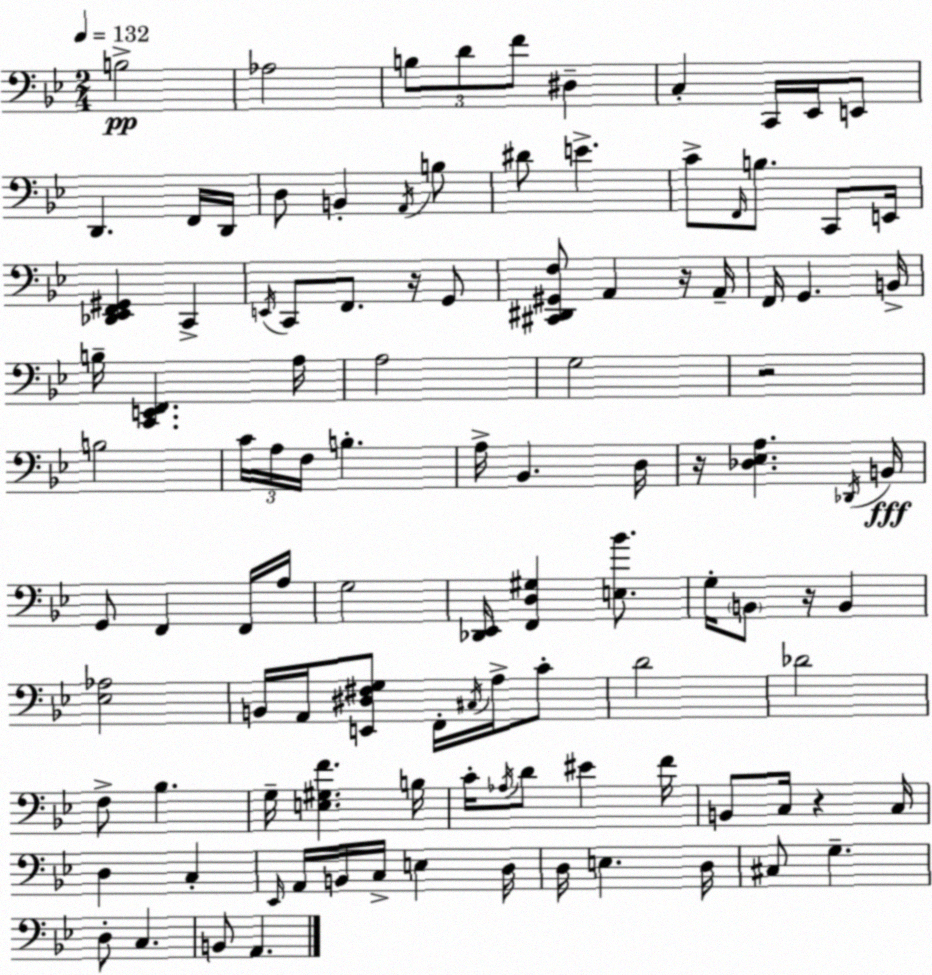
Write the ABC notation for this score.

X:1
T:
M:2/4
L:1/8
Q:1/4=132
K:Bb clef=bass
!pp!!accent!=B,4 | _A,4 | (3=B, D F !tenuto!^D,2 | .C,2 C,,/2 E,,/2 =E,, |
D,,3 F,,/2 D,,/2 | D, .=B,,2 {/A,,/2} =B, | ^D !accent!=E3 | !accent!C {F,,/2} =B,3/2 C,, =E,,/2 |
[_D,,E,,F,,^G,,]2 !accent!C,,2 | {/=E,,/2} C,, F,,3/2 z/2 G,, | [^C,,^D,,^G,,F,] A,,2 z/2 !tenuto!A,,/2 | F,,/2 G,,3 !accent!=B,,/2 |
!tenuto!=B,/2 [C,,=E,,F,,]3 A,/2 | A,4 | G,4 | z4 |
=B,4 | (3C/2 A,/2 F,/2 .=B,3 | !accent!A,/2 B,,3 D,/2 | z/2 [_D,E,A,]3 {/_D,,/2} !fff!=B,,/2 |
G,, F,,2 F,,/2 A,/2 | G,4 | [_D,,E,,]/2 [F,,=D,^G,]2 [=E,B]3/2 | .G,/2 =B,, z/2 =B,,2 |
[E,_A,]4 | =B,,/2 A,,/2 [=E,,^D,^F,G,] .=F,,/2 {/^C,/2} !accent!A,/2 .=C | D4 | _D4 |
!accent!F, B,3 | !tenuto!G,/2 [=E,^G,F]3 =B,/2 | .C/2 {/_A,/2} D ^E2 F/2 | =B,, C,/2 z2 C,/2 |
D,2 .C,2 | {E,,/2} A,,/2 =B,,/2 !accent!C,/2 =E,2 D,/2 | D,/2 =E,3 D,/2 | ^C, !tenuto!G,3 |
.D, C,3 | =B,, A,,3 |]